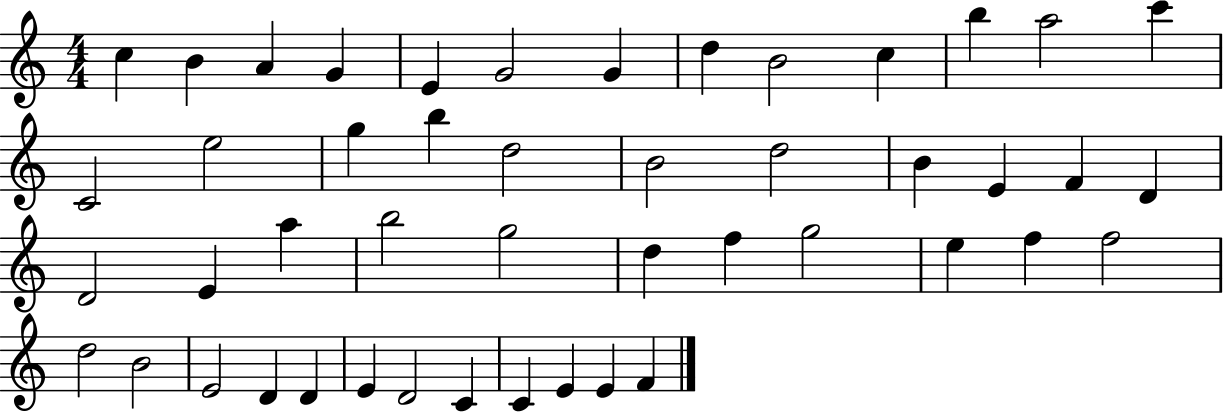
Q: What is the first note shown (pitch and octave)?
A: C5